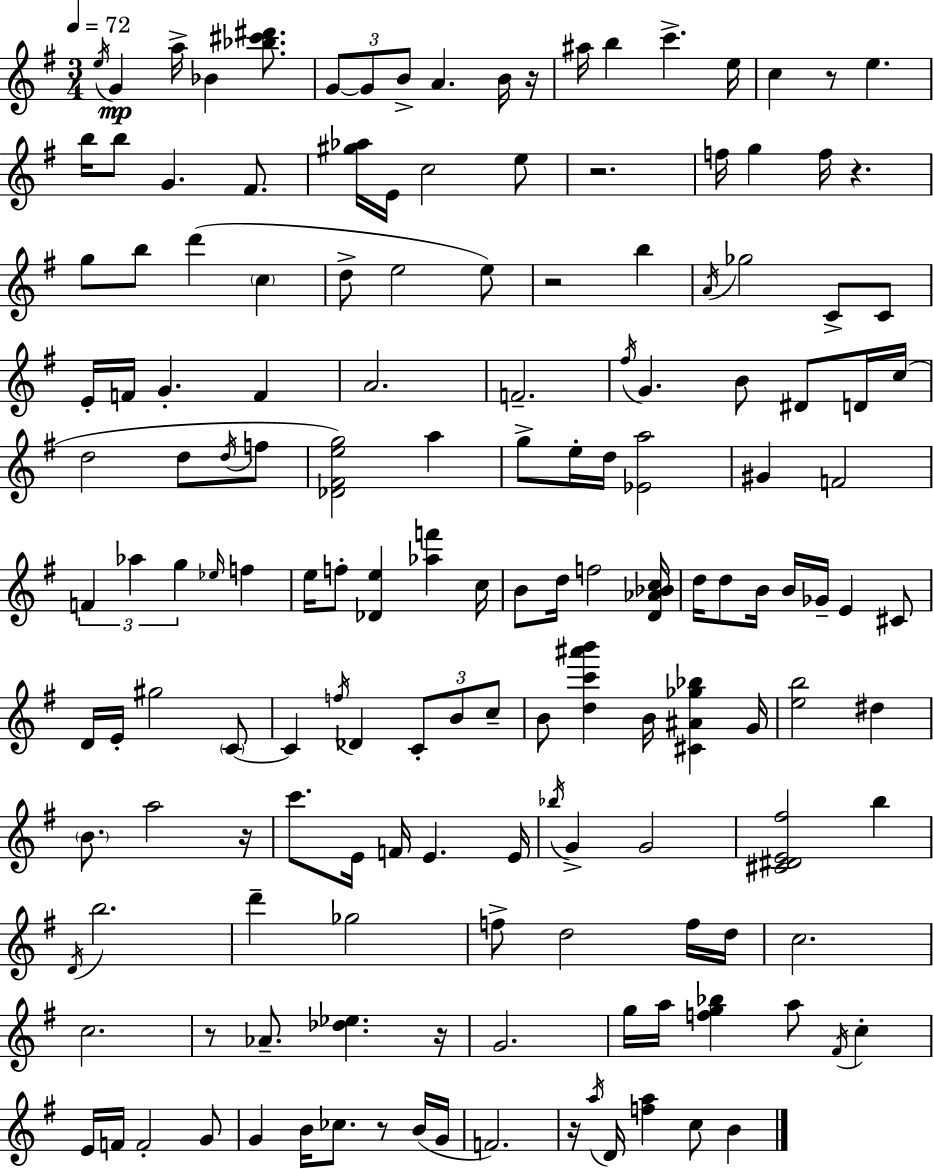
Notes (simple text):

{E5/s} G4/q A5/s Bb4/q [Bb5,C#6,D#6]/e. 3(G4/e G4/e B4/e) A4/q. B4/s R/s A#5/s B5/q C6/q. E5/s C5/q R/e E5/q. B5/s B5/e G4/q. F#4/e. [G#5,Ab5]/s E4/s C5/h E5/e R/h. F5/s G5/q F5/s R/q. G5/e B5/e D6/q C5/q D5/e E5/h E5/e R/h B5/q {A4/s} Gb5/h C4/e C4/e E4/s F4/s G4/q. F4/q A4/h. F4/h. {F#5/s} G4/q. B4/e D#4/e D4/s C5/s D5/h D5/e {D5/s} F5/e [Db4,F#4,E5,G5]/h A5/q G5/e E5/s D5/s [Eb4,A5]/h G#4/q F4/h 3(F4/q Ab5/q G5/q) {Eb5/s} F5/q E5/s F5/e [Db4,E5]/q [Ab5,F6]/q C5/s B4/e D5/s F5/h [D4,Ab4,Bb4,C5]/s D5/s D5/e B4/s B4/s Gb4/s E4/q C#4/e D4/s E4/s G#5/h C4/e C4/q {F5/s} Db4/q 3(C4/e B4/e C5/e) B4/e [D5,C6,A#6,B6]/q B4/s [C#4,A#4,Gb5,Bb5]/q G4/s [E5,B5]/h D#5/q B4/e. A5/h R/s C6/e. E4/s F4/s E4/q. E4/s {Bb5/s} G4/q G4/h [C#4,D#4,E4,F#5]/h B5/q {D4/s} B5/h. D6/q Gb5/h F5/e D5/h F5/s D5/s C5/h. C5/h. R/e Ab4/e. [Db5,Eb5]/q. R/s G4/h. G5/s A5/s [F5,G5,Bb5]/q A5/e {F#4/s} C5/q E4/s F4/s F4/h G4/e G4/q B4/s Cb5/e. R/e B4/s G4/s F4/h. R/s {A5/s} D4/s [F5,A5]/q C5/e B4/q